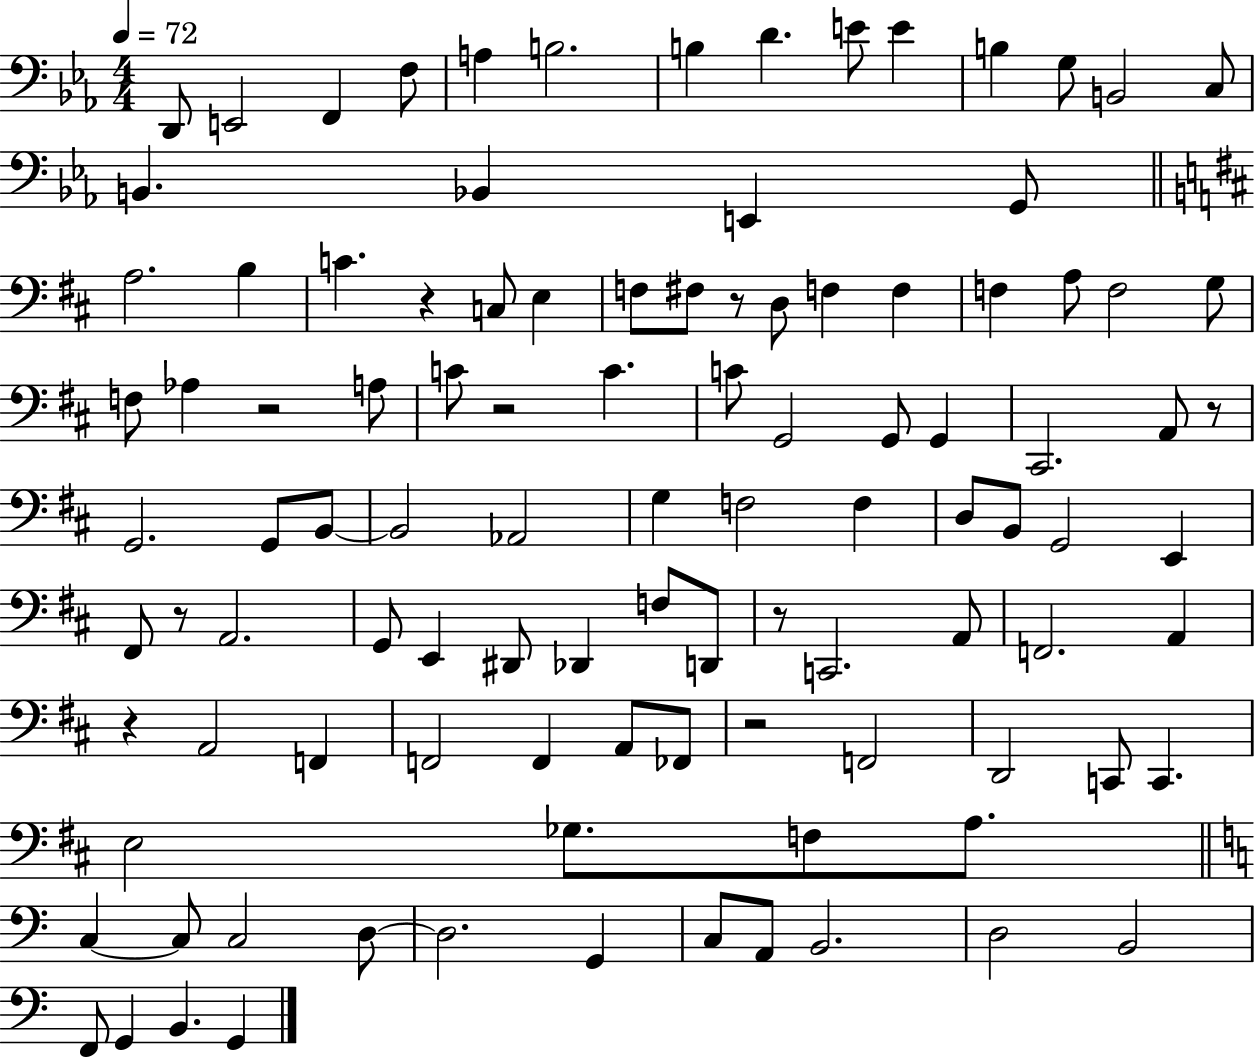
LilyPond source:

{
  \clef bass
  \numericTimeSignature
  \time 4/4
  \key ees \major
  \tempo 4 = 72
  d,8 e,2 f,4 f8 | a4 b2. | b4 d'4. e'8 e'4 | b4 g8 b,2 c8 | \break b,4. bes,4 e,4 g,8 | \bar "||" \break \key d \major a2. b4 | c'4. r4 c8 e4 | f8 fis8 r8 d8 f4 f4 | f4 a8 f2 g8 | \break f8 aes4 r2 a8 | c'8 r2 c'4. | c'8 g,2 g,8 g,4 | cis,2. a,8 r8 | \break g,2. g,8 b,8~ | b,2 aes,2 | g4 f2 f4 | d8 b,8 g,2 e,4 | \break fis,8 r8 a,2. | g,8 e,4 dis,8 des,4 f8 d,8 | r8 c,2. a,8 | f,2. a,4 | \break r4 a,2 f,4 | f,2 f,4 a,8 fes,8 | r2 f,2 | d,2 c,8 c,4. | \break e2 ges8. f8 a8. | \bar "||" \break \key c \major c4~ c8 c2 d8~ | d2. g,4 | c8 a,8 b,2. | d2 b,2 | \break f,8 g,4 b,4. g,4 | \bar "|."
}